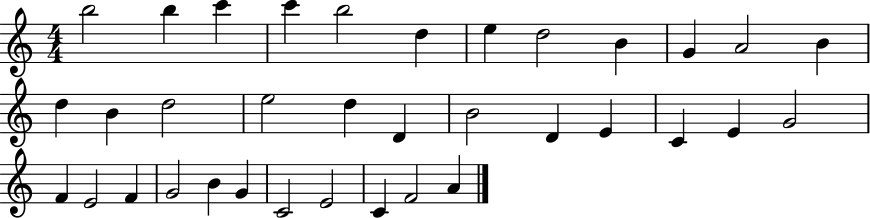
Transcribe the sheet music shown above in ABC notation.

X:1
T:
M:4/4
L:1/8
K:C
b4 b2 c'2 | c'2 b4 d2 | e2 d4 B2 | G2 A4 B2 |
d2 B2 d4 | e4 d2 D2 | B4 D2 E2 | C2 E2 G4 |
F2 E4 F2 | G4 B2 G2 | C4 E4 | C2 F4 A2 |]